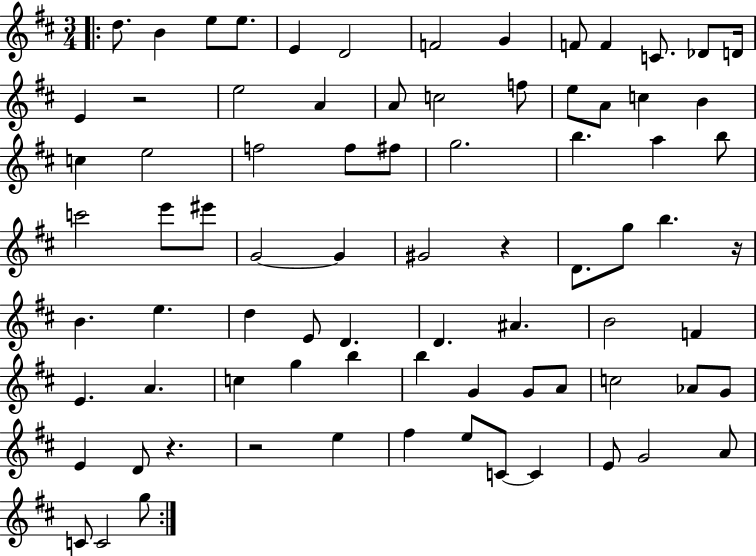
{
  \clef treble
  \numericTimeSignature
  \time 3/4
  \key d \major
  \repeat volta 2 { \bar ".|:" d''8. b'4 e''8 e''8. | e'4 d'2 | f'2 g'4 | f'8 f'4 c'8. des'8 d'16 | \break e'4 r2 | e''2 a'4 | a'8 c''2 f''8 | e''8 a'8 c''4 b'4 | \break c''4 e''2 | f''2 f''8 fis''8 | g''2. | b''4. a''4 b''8 | \break c'''2 e'''8 eis'''8 | g'2~ g'4 | gis'2 r4 | d'8. g''8 b''4. r16 | \break b'4. e''4. | d''4 e'8 d'4. | d'4. ais'4. | b'2 f'4 | \break e'4. a'4. | c''4 g''4 b''4 | b''4 g'4 g'8 a'8 | c''2 aes'8 g'8 | \break e'4 d'8 r4. | r2 e''4 | fis''4 e''8 c'8~ c'4 | e'8 g'2 a'8 | \break c'8 c'2 g''8 | }
}